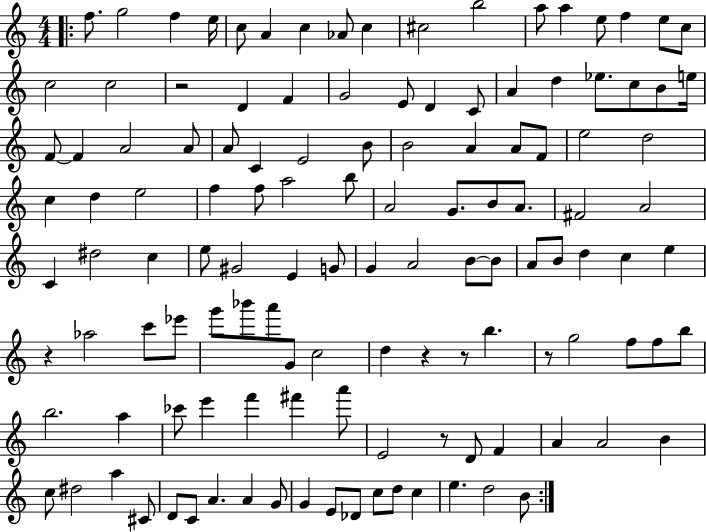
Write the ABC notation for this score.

X:1
T:
M:4/4
L:1/8
K:C
|: f3/2 g4 f2 e/2 | c A2 c2 _A c2 | ^c4 b4 | a a2 e f2 e c |
c4 c4 | z4 D2 F2 | G4 E D2 C | A2 d2 _e3/2 c B =e/2 |
F- F2 A4 A | A C2 E4 B | B4 A2 A F | e4 d4 |
c2 d2 e4 | f2 f a4 b | A4 G3/2 B A3/2 | ^F4 A4 |
C2 ^d4 c2 | e ^G4 E2 =G | G2 A4 B- B | A B d2 c2 e2 |
z2 _a4 c' _e' | g' _b' a' G c4 | d2 z2 z b3 | z g4 f f b |
b6 a2 | _c' e'2 f'2 ^f'2 a' | E4 z D F2 | A2 A4 B2 |
c ^d4 a2 ^C | D C A3 A2 G | G2 E _D c =d c2 | e3 d4 B :|